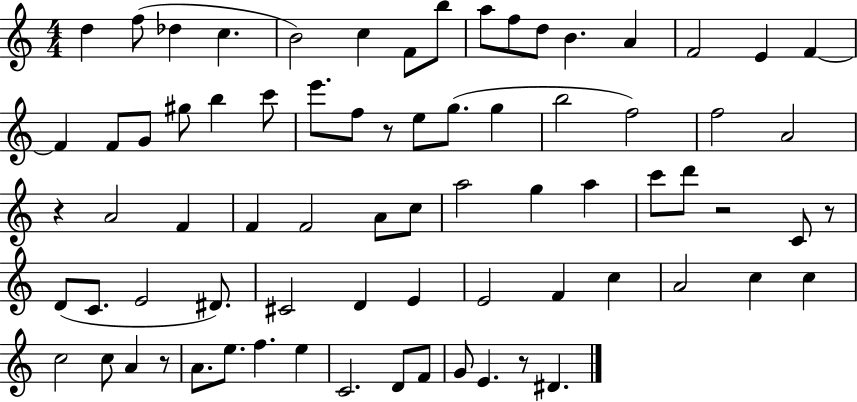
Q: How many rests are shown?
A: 6